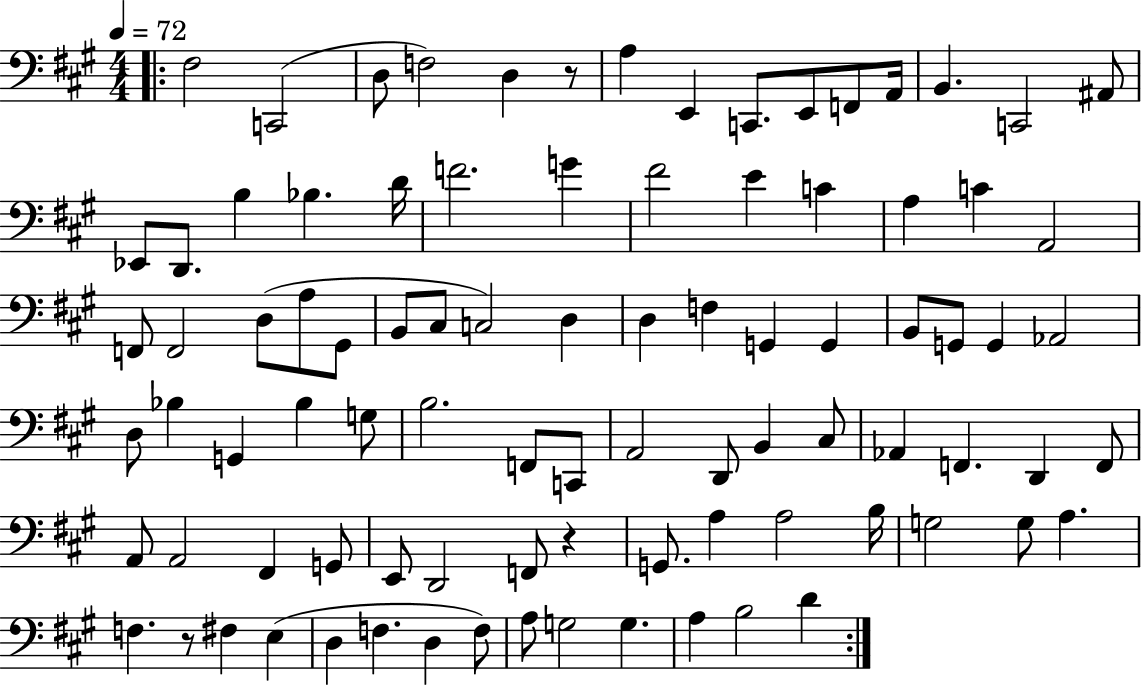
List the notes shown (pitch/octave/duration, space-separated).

F#3/h C2/h D3/e F3/h D3/q R/e A3/q E2/q C2/e. E2/e F2/e A2/s B2/q. C2/h A#2/e Eb2/e D2/e. B3/q Bb3/q. D4/s F4/h. G4/q F#4/h E4/q C4/q A3/q C4/q A2/h F2/e F2/h D3/e A3/e G#2/e B2/e C#3/e C3/h D3/q D3/q F3/q G2/q G2/q B2/e G2/e G2/q Ab2/h D3/e Bb3/q G2/q Bb3/q G3/e B3/h. F2/e C2/e A2/h D2/e B2/q C#3/e Ab2/q F2/q. D2/q F2/e A2/e A2/h F#2/q G2/e E2/e D2/h F2/e R/q G2/e. A3/q A3/h B3/s G3/h G3/e A3/q. F3/q. R/e F#3/q E3/q D3/q F3/q. D3/q F3/e A3/e G3/h G3/q. A3/q B3/h D4/q